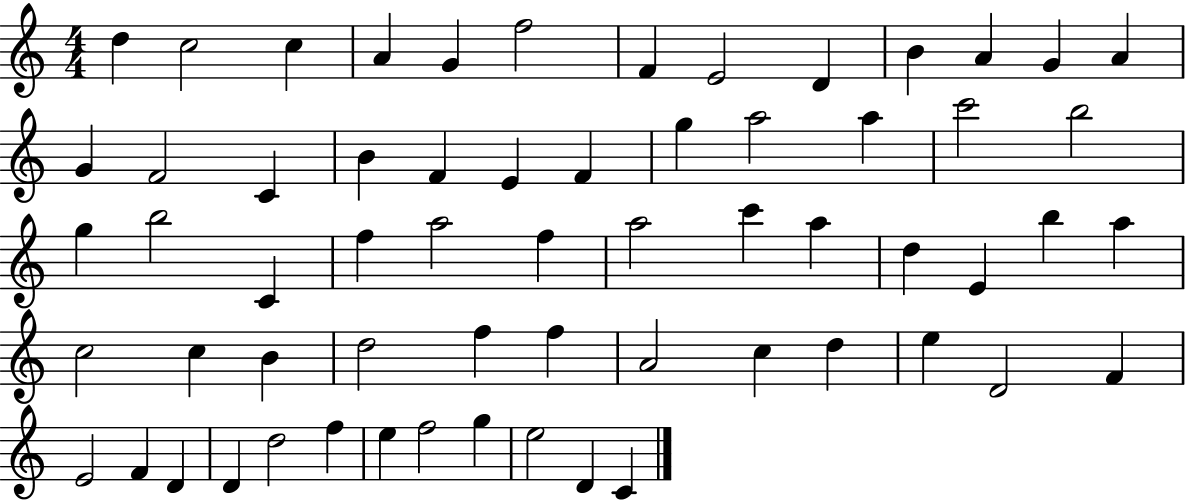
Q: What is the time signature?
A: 4/4